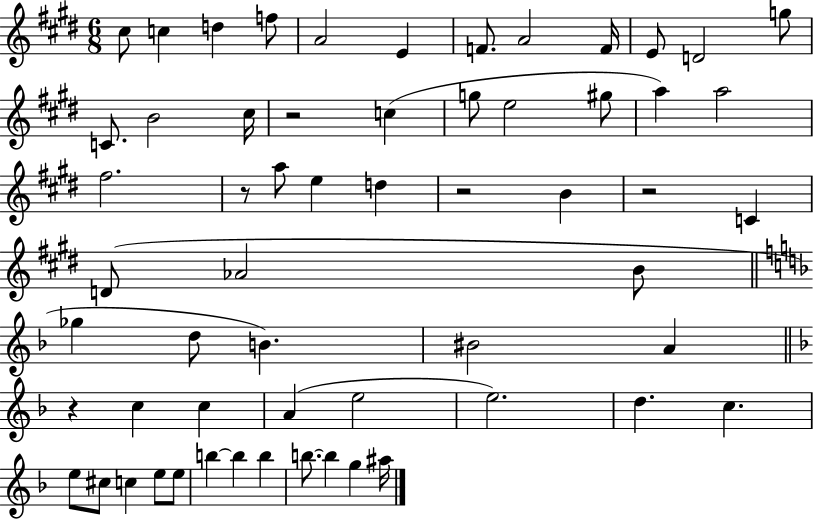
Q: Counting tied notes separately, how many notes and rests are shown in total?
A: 59